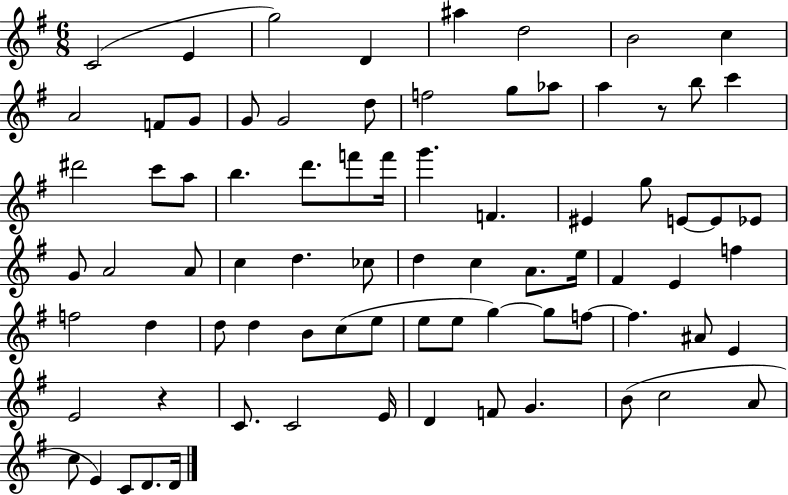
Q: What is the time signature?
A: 6/8